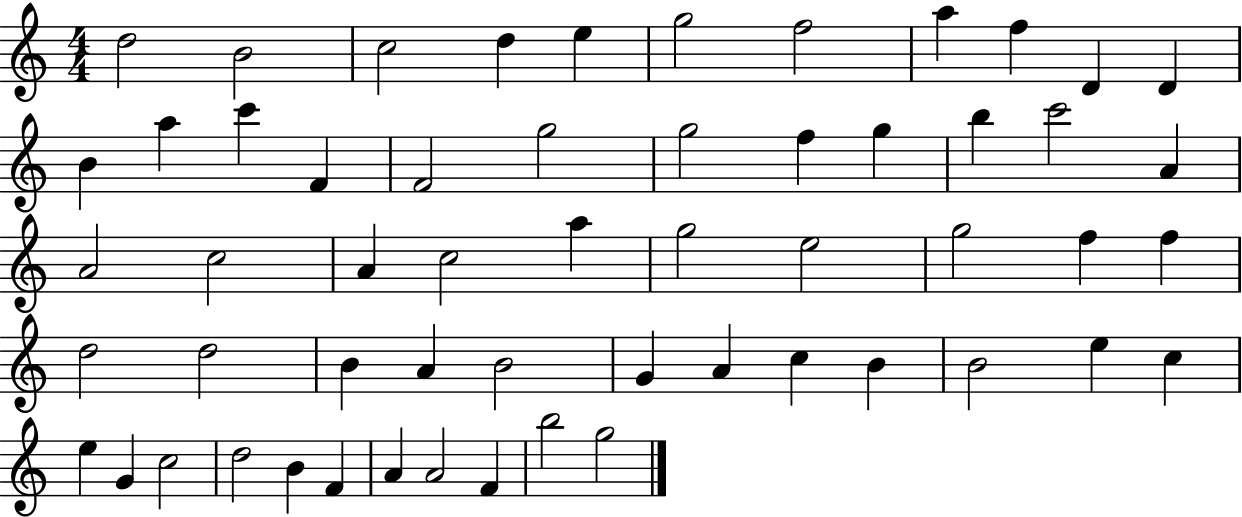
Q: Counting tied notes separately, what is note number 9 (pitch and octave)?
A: F5